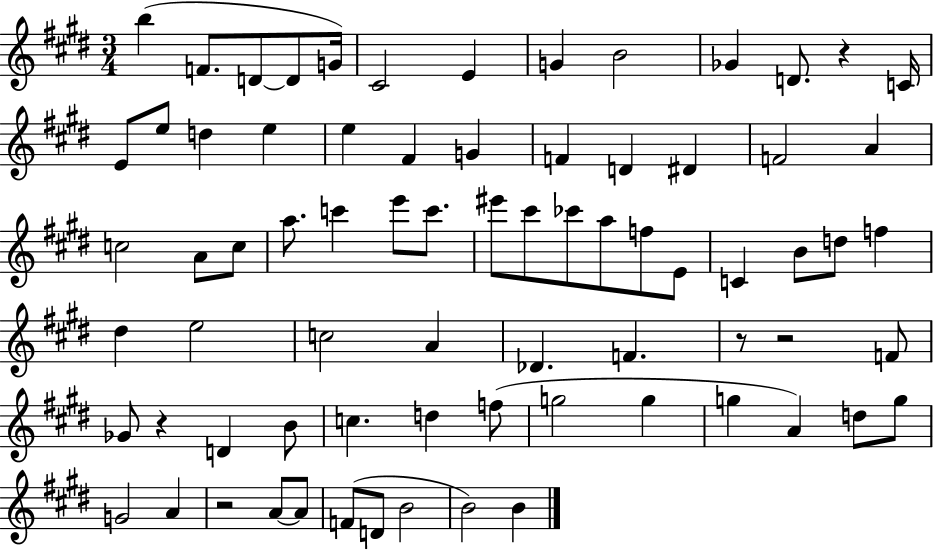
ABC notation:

X:1
T:
M:3/4
L:1/8
K:E
(b2 =F3/2 =D- =D =G/2) | C4 E2 | =G2 B4 | _G2 =D3/2 z2 =C/2 |
E e =d2 e2 | e2 F2 =G2 | =F2 =D2 ^D2 | =F4 A2 |
=c4 A =c | a3/2 =c'2 e' =c'3/2 | ^e' c' _c' a =f =E | =C2 B =d =f2 |
d2 e4 | =c4 A2 | _D3 =F3 | z z4 =F |
_G z2 =D2 B | =c3 =d2 (=f | =g4 =g2 | =g2 A2) =d =g |
=G4 A2 | z4 A- A | (=F =D B4 | B4) B2 |]